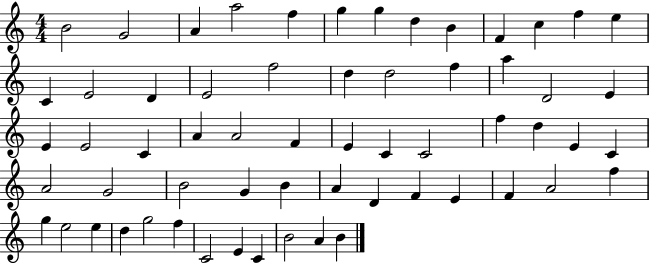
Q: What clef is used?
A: treble